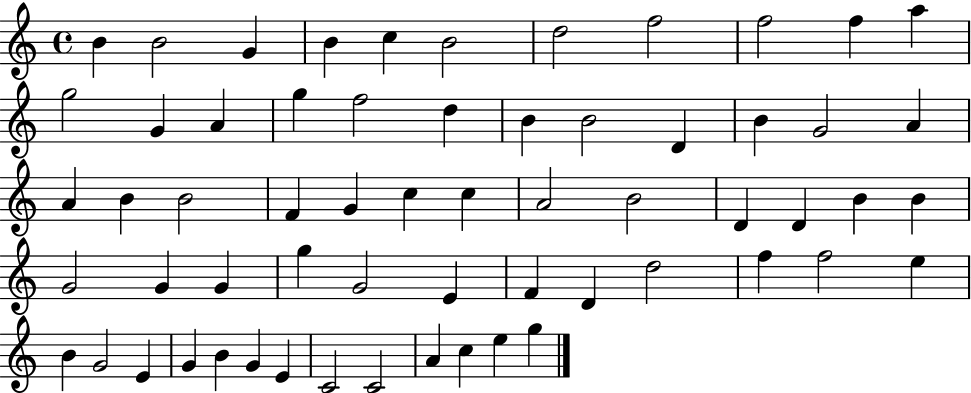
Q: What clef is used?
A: treble